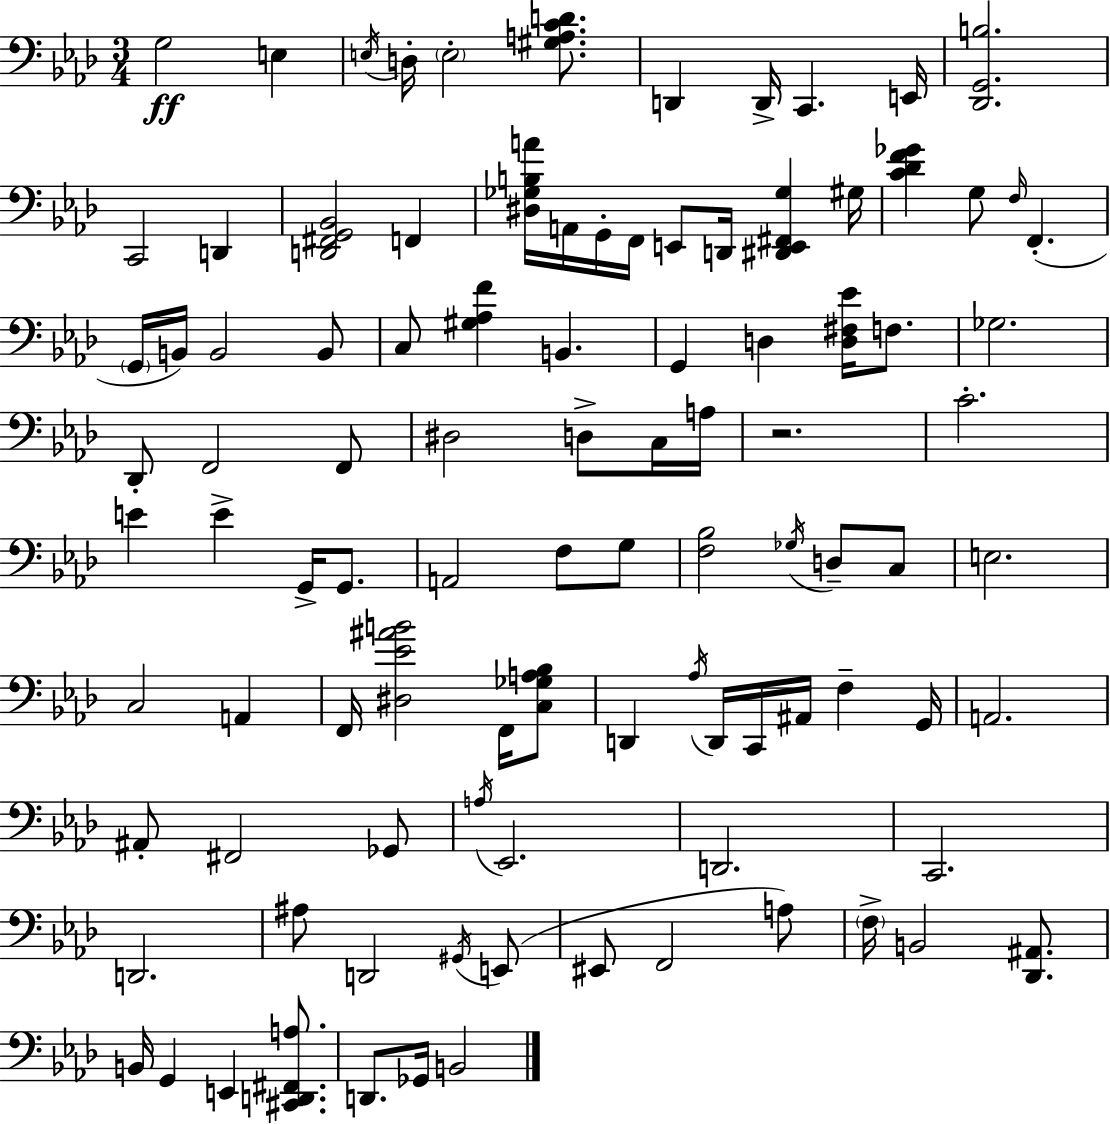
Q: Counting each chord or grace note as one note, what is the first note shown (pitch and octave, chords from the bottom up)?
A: G3